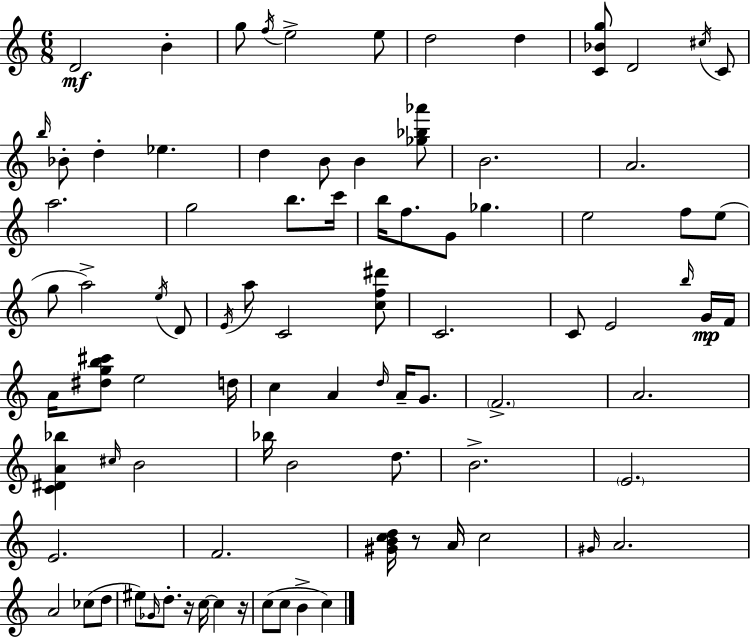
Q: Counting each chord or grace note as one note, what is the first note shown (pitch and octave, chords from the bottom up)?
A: D4